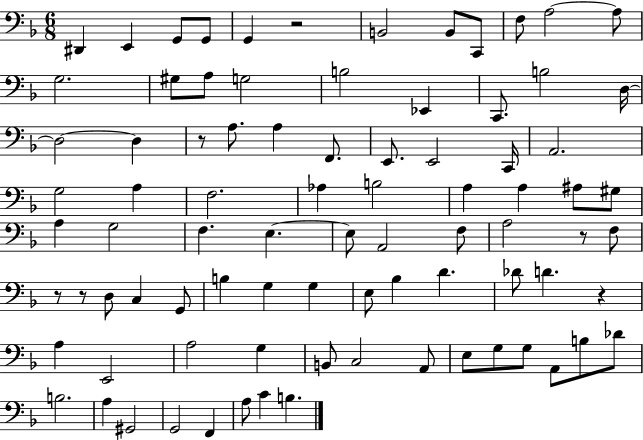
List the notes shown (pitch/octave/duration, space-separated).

D#2/q E2/q G2/e G2/e G2/q R/h B2/h B2/e C2/e F3/e A3/h A3/e G3/h. G#3/e A3/e G3/h B3/h Eb2/q C2/e. B3/h D3/s D3/h D3/q R/e A3/e. A3/q F2/e. E2/e. E2/h C2/s A2/h. G3/h A3/q F3/h. Ab3/q B3/h A3/q A3/q A#3/e G#3/e A3/q G3/h F3/q. E3/q. E3/e A2/h F3/e A3/h R/e F3/e R/e R/e D3/e C3/q G2/e B3/q G3/q G3/q E3/e Bb3/q D4/q. Db4/e D4/q. R/q A3/q E2/h A3/h G3/q B2/e C3/h A2/e E3/e G3/e G3/e A2/e B3/e Db4/e B3/h. A3/q G#2/h G2/h F2/q A3/e C4/q B3/q.